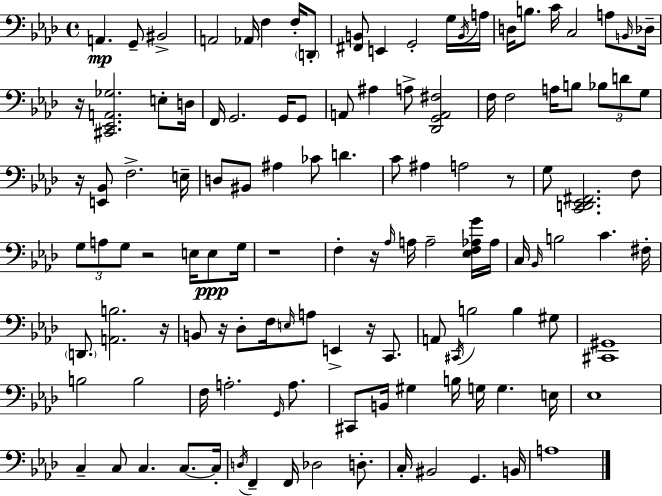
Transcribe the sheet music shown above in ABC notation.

X:1
T:
M:C
L:1/8
K:Fm clef=bass
!mp!=A,,3 !tenuto!G,, !accent!^B,,4 | =A,,4 _A,,/2 F,2 .F,/2 .=D,, | [^F,,=B,,] =E,,2 .G,,4 G,/2 {/=B,,/2} =A,/2 | =D,/2 =B,3/2 C/2 C,4 =A, {=B,,/2} !tenuto!_D,/2 |
z/2 [^C,,E,,=A,,_G,]6 .=E, =D,/2 | F,,/2 G,,6 G,,/2 G,, | =A,, ^A,2 !accent!=A, [D,,G,,=A,,^F,]4 | F,/2 F,4 =A,/2 =B, (3_B, =D G, |
z/2 [=E,,B,,] !accent!F,6 !tenuto!=E,/2 | =D, ^B,, ^A,2 _C =D3 | C ^A,2 =A,4 z | G, [C,,=D,,E,,^F,,]6 =F, |
(3G, =A, G, z4 =E,/2 !ppp!=E, G,/2 | z8 | .F,2 z/2 {A,/2} =A,/2 !tenuto!=A,4 [E,F,_A,G]/2 _A,/2 | C,/2 {B,,/2} =B,4 C3 .^F,/2 |
=D,,3/2 [=A,,=B,]6 z/2 | =B,, z/2 .D, F,/2 {=E,/2} =A, !accent!=E,,2 z/2 C,,3/2 | =A,, {/^C,,/2} =B,4 =B,2 ^G, | [^C,,^G,,]8 |
=B,4 =B,4 | F,/2 .=A,6 {G,,/2} =A,3/2 | ^C,, =B,,/2 ^G,2 =B,/2 =G,/2 =G,3 =E,/2 | E,8 |
!tenuto!C,2 C, C,3 C,3/2- .C,/2 | {/=D,/2} !tenuto!F,,2 F,,/2 _D,4 .=D,3/2 | .C,/2 ^B,,4 G,,3 =B,,/2 | =A,8 |]